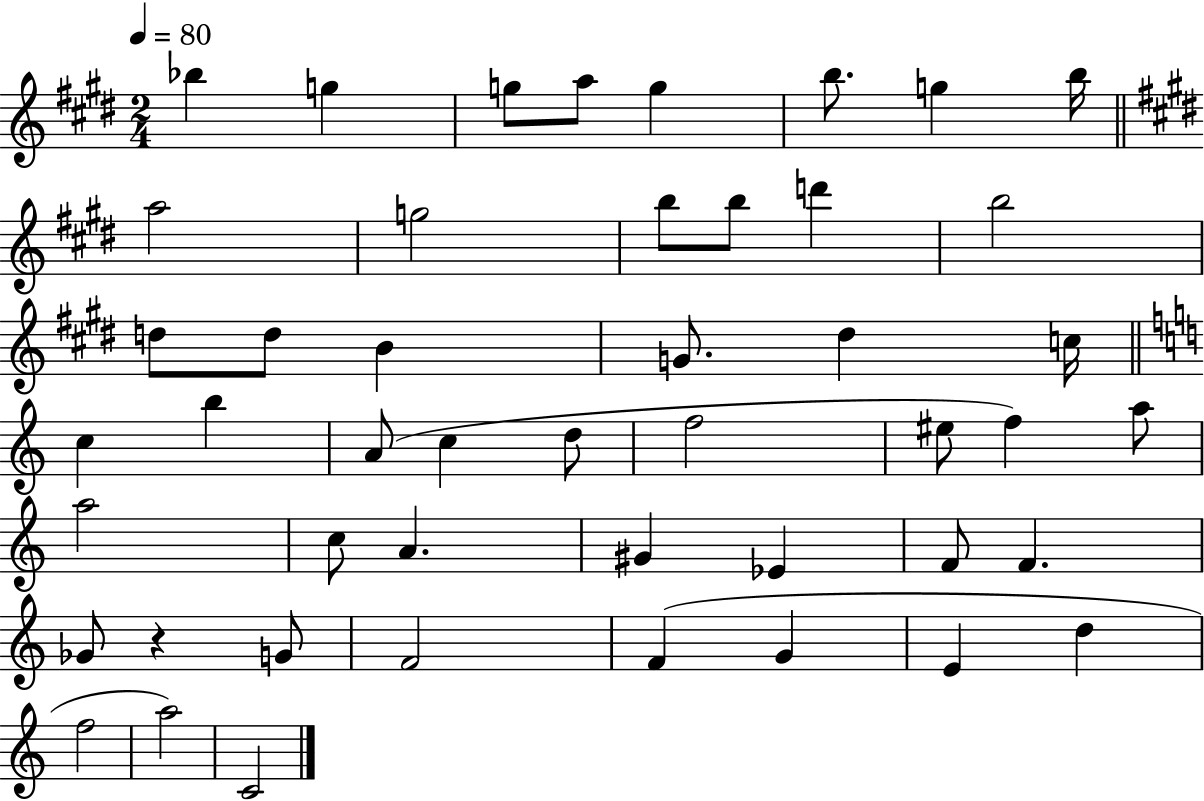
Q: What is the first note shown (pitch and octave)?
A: Bb5